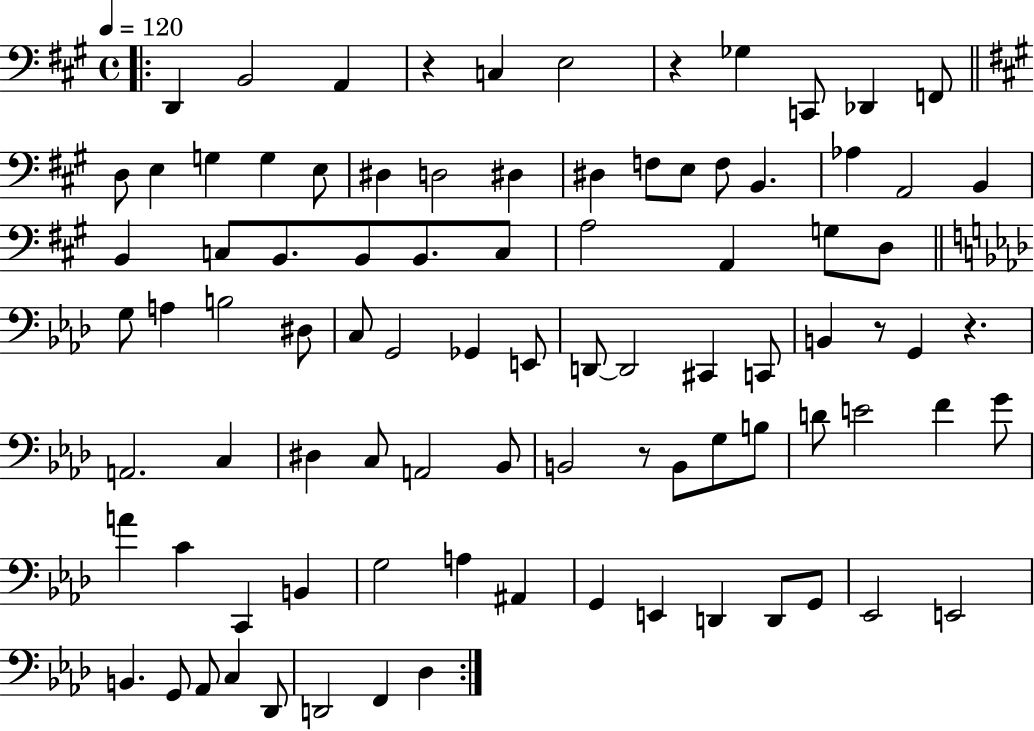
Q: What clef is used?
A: bass